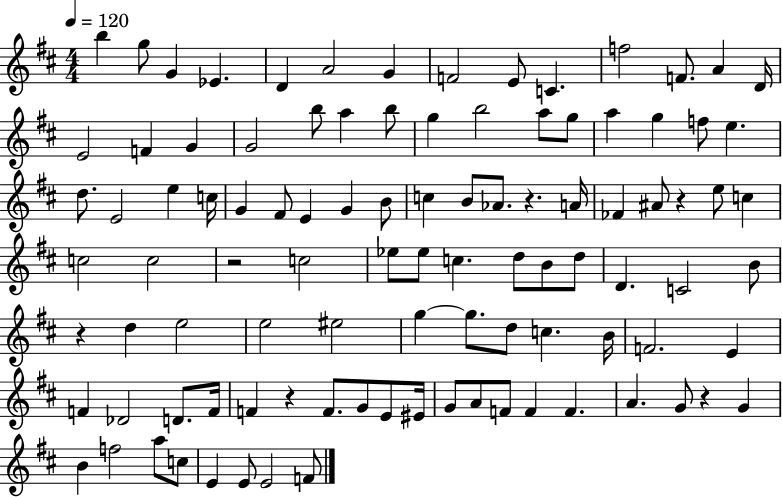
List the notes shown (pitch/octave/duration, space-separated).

B5/q G5/e G4/q Eb4/q. D4/q A4/h G4/q F4/h E4/e C4/q. F5/h F4/e. A4/q D4/s E4/h F4/q G4/q G4/h B5/e A5/q B5/e G5/q B5/h A5/e G5/e A5/q G5/q F5/e E5/q. D5/e. E4/h E5/q C5/s G4/q F#4/e E4/q G4/q B4/e C5/q B4/e Ab4/e. R/q. A4/s Fb4/q A#4/e R/q E5/e C5/q C5/h C5/h R/h C5/h Eb5/e Eb5/e C5/q. D5/e B4/e D5/e D4/q. C4/h B4/e R/q D5/q E5/h E5/h E#5/h G5/q G5/e. D5/e C5/q. B4/s F4/h. E4/q F4/q Db4/h D4/e. F4/s F4/q R/q F4/e. G4/e E4/e E#4/s G4/e A4/e F4/e F4/q F4/q. A4/q. G4/e R/q G4/q B4/q F5/h A5/e C5/e E4/q E4/e E4/h F4/e